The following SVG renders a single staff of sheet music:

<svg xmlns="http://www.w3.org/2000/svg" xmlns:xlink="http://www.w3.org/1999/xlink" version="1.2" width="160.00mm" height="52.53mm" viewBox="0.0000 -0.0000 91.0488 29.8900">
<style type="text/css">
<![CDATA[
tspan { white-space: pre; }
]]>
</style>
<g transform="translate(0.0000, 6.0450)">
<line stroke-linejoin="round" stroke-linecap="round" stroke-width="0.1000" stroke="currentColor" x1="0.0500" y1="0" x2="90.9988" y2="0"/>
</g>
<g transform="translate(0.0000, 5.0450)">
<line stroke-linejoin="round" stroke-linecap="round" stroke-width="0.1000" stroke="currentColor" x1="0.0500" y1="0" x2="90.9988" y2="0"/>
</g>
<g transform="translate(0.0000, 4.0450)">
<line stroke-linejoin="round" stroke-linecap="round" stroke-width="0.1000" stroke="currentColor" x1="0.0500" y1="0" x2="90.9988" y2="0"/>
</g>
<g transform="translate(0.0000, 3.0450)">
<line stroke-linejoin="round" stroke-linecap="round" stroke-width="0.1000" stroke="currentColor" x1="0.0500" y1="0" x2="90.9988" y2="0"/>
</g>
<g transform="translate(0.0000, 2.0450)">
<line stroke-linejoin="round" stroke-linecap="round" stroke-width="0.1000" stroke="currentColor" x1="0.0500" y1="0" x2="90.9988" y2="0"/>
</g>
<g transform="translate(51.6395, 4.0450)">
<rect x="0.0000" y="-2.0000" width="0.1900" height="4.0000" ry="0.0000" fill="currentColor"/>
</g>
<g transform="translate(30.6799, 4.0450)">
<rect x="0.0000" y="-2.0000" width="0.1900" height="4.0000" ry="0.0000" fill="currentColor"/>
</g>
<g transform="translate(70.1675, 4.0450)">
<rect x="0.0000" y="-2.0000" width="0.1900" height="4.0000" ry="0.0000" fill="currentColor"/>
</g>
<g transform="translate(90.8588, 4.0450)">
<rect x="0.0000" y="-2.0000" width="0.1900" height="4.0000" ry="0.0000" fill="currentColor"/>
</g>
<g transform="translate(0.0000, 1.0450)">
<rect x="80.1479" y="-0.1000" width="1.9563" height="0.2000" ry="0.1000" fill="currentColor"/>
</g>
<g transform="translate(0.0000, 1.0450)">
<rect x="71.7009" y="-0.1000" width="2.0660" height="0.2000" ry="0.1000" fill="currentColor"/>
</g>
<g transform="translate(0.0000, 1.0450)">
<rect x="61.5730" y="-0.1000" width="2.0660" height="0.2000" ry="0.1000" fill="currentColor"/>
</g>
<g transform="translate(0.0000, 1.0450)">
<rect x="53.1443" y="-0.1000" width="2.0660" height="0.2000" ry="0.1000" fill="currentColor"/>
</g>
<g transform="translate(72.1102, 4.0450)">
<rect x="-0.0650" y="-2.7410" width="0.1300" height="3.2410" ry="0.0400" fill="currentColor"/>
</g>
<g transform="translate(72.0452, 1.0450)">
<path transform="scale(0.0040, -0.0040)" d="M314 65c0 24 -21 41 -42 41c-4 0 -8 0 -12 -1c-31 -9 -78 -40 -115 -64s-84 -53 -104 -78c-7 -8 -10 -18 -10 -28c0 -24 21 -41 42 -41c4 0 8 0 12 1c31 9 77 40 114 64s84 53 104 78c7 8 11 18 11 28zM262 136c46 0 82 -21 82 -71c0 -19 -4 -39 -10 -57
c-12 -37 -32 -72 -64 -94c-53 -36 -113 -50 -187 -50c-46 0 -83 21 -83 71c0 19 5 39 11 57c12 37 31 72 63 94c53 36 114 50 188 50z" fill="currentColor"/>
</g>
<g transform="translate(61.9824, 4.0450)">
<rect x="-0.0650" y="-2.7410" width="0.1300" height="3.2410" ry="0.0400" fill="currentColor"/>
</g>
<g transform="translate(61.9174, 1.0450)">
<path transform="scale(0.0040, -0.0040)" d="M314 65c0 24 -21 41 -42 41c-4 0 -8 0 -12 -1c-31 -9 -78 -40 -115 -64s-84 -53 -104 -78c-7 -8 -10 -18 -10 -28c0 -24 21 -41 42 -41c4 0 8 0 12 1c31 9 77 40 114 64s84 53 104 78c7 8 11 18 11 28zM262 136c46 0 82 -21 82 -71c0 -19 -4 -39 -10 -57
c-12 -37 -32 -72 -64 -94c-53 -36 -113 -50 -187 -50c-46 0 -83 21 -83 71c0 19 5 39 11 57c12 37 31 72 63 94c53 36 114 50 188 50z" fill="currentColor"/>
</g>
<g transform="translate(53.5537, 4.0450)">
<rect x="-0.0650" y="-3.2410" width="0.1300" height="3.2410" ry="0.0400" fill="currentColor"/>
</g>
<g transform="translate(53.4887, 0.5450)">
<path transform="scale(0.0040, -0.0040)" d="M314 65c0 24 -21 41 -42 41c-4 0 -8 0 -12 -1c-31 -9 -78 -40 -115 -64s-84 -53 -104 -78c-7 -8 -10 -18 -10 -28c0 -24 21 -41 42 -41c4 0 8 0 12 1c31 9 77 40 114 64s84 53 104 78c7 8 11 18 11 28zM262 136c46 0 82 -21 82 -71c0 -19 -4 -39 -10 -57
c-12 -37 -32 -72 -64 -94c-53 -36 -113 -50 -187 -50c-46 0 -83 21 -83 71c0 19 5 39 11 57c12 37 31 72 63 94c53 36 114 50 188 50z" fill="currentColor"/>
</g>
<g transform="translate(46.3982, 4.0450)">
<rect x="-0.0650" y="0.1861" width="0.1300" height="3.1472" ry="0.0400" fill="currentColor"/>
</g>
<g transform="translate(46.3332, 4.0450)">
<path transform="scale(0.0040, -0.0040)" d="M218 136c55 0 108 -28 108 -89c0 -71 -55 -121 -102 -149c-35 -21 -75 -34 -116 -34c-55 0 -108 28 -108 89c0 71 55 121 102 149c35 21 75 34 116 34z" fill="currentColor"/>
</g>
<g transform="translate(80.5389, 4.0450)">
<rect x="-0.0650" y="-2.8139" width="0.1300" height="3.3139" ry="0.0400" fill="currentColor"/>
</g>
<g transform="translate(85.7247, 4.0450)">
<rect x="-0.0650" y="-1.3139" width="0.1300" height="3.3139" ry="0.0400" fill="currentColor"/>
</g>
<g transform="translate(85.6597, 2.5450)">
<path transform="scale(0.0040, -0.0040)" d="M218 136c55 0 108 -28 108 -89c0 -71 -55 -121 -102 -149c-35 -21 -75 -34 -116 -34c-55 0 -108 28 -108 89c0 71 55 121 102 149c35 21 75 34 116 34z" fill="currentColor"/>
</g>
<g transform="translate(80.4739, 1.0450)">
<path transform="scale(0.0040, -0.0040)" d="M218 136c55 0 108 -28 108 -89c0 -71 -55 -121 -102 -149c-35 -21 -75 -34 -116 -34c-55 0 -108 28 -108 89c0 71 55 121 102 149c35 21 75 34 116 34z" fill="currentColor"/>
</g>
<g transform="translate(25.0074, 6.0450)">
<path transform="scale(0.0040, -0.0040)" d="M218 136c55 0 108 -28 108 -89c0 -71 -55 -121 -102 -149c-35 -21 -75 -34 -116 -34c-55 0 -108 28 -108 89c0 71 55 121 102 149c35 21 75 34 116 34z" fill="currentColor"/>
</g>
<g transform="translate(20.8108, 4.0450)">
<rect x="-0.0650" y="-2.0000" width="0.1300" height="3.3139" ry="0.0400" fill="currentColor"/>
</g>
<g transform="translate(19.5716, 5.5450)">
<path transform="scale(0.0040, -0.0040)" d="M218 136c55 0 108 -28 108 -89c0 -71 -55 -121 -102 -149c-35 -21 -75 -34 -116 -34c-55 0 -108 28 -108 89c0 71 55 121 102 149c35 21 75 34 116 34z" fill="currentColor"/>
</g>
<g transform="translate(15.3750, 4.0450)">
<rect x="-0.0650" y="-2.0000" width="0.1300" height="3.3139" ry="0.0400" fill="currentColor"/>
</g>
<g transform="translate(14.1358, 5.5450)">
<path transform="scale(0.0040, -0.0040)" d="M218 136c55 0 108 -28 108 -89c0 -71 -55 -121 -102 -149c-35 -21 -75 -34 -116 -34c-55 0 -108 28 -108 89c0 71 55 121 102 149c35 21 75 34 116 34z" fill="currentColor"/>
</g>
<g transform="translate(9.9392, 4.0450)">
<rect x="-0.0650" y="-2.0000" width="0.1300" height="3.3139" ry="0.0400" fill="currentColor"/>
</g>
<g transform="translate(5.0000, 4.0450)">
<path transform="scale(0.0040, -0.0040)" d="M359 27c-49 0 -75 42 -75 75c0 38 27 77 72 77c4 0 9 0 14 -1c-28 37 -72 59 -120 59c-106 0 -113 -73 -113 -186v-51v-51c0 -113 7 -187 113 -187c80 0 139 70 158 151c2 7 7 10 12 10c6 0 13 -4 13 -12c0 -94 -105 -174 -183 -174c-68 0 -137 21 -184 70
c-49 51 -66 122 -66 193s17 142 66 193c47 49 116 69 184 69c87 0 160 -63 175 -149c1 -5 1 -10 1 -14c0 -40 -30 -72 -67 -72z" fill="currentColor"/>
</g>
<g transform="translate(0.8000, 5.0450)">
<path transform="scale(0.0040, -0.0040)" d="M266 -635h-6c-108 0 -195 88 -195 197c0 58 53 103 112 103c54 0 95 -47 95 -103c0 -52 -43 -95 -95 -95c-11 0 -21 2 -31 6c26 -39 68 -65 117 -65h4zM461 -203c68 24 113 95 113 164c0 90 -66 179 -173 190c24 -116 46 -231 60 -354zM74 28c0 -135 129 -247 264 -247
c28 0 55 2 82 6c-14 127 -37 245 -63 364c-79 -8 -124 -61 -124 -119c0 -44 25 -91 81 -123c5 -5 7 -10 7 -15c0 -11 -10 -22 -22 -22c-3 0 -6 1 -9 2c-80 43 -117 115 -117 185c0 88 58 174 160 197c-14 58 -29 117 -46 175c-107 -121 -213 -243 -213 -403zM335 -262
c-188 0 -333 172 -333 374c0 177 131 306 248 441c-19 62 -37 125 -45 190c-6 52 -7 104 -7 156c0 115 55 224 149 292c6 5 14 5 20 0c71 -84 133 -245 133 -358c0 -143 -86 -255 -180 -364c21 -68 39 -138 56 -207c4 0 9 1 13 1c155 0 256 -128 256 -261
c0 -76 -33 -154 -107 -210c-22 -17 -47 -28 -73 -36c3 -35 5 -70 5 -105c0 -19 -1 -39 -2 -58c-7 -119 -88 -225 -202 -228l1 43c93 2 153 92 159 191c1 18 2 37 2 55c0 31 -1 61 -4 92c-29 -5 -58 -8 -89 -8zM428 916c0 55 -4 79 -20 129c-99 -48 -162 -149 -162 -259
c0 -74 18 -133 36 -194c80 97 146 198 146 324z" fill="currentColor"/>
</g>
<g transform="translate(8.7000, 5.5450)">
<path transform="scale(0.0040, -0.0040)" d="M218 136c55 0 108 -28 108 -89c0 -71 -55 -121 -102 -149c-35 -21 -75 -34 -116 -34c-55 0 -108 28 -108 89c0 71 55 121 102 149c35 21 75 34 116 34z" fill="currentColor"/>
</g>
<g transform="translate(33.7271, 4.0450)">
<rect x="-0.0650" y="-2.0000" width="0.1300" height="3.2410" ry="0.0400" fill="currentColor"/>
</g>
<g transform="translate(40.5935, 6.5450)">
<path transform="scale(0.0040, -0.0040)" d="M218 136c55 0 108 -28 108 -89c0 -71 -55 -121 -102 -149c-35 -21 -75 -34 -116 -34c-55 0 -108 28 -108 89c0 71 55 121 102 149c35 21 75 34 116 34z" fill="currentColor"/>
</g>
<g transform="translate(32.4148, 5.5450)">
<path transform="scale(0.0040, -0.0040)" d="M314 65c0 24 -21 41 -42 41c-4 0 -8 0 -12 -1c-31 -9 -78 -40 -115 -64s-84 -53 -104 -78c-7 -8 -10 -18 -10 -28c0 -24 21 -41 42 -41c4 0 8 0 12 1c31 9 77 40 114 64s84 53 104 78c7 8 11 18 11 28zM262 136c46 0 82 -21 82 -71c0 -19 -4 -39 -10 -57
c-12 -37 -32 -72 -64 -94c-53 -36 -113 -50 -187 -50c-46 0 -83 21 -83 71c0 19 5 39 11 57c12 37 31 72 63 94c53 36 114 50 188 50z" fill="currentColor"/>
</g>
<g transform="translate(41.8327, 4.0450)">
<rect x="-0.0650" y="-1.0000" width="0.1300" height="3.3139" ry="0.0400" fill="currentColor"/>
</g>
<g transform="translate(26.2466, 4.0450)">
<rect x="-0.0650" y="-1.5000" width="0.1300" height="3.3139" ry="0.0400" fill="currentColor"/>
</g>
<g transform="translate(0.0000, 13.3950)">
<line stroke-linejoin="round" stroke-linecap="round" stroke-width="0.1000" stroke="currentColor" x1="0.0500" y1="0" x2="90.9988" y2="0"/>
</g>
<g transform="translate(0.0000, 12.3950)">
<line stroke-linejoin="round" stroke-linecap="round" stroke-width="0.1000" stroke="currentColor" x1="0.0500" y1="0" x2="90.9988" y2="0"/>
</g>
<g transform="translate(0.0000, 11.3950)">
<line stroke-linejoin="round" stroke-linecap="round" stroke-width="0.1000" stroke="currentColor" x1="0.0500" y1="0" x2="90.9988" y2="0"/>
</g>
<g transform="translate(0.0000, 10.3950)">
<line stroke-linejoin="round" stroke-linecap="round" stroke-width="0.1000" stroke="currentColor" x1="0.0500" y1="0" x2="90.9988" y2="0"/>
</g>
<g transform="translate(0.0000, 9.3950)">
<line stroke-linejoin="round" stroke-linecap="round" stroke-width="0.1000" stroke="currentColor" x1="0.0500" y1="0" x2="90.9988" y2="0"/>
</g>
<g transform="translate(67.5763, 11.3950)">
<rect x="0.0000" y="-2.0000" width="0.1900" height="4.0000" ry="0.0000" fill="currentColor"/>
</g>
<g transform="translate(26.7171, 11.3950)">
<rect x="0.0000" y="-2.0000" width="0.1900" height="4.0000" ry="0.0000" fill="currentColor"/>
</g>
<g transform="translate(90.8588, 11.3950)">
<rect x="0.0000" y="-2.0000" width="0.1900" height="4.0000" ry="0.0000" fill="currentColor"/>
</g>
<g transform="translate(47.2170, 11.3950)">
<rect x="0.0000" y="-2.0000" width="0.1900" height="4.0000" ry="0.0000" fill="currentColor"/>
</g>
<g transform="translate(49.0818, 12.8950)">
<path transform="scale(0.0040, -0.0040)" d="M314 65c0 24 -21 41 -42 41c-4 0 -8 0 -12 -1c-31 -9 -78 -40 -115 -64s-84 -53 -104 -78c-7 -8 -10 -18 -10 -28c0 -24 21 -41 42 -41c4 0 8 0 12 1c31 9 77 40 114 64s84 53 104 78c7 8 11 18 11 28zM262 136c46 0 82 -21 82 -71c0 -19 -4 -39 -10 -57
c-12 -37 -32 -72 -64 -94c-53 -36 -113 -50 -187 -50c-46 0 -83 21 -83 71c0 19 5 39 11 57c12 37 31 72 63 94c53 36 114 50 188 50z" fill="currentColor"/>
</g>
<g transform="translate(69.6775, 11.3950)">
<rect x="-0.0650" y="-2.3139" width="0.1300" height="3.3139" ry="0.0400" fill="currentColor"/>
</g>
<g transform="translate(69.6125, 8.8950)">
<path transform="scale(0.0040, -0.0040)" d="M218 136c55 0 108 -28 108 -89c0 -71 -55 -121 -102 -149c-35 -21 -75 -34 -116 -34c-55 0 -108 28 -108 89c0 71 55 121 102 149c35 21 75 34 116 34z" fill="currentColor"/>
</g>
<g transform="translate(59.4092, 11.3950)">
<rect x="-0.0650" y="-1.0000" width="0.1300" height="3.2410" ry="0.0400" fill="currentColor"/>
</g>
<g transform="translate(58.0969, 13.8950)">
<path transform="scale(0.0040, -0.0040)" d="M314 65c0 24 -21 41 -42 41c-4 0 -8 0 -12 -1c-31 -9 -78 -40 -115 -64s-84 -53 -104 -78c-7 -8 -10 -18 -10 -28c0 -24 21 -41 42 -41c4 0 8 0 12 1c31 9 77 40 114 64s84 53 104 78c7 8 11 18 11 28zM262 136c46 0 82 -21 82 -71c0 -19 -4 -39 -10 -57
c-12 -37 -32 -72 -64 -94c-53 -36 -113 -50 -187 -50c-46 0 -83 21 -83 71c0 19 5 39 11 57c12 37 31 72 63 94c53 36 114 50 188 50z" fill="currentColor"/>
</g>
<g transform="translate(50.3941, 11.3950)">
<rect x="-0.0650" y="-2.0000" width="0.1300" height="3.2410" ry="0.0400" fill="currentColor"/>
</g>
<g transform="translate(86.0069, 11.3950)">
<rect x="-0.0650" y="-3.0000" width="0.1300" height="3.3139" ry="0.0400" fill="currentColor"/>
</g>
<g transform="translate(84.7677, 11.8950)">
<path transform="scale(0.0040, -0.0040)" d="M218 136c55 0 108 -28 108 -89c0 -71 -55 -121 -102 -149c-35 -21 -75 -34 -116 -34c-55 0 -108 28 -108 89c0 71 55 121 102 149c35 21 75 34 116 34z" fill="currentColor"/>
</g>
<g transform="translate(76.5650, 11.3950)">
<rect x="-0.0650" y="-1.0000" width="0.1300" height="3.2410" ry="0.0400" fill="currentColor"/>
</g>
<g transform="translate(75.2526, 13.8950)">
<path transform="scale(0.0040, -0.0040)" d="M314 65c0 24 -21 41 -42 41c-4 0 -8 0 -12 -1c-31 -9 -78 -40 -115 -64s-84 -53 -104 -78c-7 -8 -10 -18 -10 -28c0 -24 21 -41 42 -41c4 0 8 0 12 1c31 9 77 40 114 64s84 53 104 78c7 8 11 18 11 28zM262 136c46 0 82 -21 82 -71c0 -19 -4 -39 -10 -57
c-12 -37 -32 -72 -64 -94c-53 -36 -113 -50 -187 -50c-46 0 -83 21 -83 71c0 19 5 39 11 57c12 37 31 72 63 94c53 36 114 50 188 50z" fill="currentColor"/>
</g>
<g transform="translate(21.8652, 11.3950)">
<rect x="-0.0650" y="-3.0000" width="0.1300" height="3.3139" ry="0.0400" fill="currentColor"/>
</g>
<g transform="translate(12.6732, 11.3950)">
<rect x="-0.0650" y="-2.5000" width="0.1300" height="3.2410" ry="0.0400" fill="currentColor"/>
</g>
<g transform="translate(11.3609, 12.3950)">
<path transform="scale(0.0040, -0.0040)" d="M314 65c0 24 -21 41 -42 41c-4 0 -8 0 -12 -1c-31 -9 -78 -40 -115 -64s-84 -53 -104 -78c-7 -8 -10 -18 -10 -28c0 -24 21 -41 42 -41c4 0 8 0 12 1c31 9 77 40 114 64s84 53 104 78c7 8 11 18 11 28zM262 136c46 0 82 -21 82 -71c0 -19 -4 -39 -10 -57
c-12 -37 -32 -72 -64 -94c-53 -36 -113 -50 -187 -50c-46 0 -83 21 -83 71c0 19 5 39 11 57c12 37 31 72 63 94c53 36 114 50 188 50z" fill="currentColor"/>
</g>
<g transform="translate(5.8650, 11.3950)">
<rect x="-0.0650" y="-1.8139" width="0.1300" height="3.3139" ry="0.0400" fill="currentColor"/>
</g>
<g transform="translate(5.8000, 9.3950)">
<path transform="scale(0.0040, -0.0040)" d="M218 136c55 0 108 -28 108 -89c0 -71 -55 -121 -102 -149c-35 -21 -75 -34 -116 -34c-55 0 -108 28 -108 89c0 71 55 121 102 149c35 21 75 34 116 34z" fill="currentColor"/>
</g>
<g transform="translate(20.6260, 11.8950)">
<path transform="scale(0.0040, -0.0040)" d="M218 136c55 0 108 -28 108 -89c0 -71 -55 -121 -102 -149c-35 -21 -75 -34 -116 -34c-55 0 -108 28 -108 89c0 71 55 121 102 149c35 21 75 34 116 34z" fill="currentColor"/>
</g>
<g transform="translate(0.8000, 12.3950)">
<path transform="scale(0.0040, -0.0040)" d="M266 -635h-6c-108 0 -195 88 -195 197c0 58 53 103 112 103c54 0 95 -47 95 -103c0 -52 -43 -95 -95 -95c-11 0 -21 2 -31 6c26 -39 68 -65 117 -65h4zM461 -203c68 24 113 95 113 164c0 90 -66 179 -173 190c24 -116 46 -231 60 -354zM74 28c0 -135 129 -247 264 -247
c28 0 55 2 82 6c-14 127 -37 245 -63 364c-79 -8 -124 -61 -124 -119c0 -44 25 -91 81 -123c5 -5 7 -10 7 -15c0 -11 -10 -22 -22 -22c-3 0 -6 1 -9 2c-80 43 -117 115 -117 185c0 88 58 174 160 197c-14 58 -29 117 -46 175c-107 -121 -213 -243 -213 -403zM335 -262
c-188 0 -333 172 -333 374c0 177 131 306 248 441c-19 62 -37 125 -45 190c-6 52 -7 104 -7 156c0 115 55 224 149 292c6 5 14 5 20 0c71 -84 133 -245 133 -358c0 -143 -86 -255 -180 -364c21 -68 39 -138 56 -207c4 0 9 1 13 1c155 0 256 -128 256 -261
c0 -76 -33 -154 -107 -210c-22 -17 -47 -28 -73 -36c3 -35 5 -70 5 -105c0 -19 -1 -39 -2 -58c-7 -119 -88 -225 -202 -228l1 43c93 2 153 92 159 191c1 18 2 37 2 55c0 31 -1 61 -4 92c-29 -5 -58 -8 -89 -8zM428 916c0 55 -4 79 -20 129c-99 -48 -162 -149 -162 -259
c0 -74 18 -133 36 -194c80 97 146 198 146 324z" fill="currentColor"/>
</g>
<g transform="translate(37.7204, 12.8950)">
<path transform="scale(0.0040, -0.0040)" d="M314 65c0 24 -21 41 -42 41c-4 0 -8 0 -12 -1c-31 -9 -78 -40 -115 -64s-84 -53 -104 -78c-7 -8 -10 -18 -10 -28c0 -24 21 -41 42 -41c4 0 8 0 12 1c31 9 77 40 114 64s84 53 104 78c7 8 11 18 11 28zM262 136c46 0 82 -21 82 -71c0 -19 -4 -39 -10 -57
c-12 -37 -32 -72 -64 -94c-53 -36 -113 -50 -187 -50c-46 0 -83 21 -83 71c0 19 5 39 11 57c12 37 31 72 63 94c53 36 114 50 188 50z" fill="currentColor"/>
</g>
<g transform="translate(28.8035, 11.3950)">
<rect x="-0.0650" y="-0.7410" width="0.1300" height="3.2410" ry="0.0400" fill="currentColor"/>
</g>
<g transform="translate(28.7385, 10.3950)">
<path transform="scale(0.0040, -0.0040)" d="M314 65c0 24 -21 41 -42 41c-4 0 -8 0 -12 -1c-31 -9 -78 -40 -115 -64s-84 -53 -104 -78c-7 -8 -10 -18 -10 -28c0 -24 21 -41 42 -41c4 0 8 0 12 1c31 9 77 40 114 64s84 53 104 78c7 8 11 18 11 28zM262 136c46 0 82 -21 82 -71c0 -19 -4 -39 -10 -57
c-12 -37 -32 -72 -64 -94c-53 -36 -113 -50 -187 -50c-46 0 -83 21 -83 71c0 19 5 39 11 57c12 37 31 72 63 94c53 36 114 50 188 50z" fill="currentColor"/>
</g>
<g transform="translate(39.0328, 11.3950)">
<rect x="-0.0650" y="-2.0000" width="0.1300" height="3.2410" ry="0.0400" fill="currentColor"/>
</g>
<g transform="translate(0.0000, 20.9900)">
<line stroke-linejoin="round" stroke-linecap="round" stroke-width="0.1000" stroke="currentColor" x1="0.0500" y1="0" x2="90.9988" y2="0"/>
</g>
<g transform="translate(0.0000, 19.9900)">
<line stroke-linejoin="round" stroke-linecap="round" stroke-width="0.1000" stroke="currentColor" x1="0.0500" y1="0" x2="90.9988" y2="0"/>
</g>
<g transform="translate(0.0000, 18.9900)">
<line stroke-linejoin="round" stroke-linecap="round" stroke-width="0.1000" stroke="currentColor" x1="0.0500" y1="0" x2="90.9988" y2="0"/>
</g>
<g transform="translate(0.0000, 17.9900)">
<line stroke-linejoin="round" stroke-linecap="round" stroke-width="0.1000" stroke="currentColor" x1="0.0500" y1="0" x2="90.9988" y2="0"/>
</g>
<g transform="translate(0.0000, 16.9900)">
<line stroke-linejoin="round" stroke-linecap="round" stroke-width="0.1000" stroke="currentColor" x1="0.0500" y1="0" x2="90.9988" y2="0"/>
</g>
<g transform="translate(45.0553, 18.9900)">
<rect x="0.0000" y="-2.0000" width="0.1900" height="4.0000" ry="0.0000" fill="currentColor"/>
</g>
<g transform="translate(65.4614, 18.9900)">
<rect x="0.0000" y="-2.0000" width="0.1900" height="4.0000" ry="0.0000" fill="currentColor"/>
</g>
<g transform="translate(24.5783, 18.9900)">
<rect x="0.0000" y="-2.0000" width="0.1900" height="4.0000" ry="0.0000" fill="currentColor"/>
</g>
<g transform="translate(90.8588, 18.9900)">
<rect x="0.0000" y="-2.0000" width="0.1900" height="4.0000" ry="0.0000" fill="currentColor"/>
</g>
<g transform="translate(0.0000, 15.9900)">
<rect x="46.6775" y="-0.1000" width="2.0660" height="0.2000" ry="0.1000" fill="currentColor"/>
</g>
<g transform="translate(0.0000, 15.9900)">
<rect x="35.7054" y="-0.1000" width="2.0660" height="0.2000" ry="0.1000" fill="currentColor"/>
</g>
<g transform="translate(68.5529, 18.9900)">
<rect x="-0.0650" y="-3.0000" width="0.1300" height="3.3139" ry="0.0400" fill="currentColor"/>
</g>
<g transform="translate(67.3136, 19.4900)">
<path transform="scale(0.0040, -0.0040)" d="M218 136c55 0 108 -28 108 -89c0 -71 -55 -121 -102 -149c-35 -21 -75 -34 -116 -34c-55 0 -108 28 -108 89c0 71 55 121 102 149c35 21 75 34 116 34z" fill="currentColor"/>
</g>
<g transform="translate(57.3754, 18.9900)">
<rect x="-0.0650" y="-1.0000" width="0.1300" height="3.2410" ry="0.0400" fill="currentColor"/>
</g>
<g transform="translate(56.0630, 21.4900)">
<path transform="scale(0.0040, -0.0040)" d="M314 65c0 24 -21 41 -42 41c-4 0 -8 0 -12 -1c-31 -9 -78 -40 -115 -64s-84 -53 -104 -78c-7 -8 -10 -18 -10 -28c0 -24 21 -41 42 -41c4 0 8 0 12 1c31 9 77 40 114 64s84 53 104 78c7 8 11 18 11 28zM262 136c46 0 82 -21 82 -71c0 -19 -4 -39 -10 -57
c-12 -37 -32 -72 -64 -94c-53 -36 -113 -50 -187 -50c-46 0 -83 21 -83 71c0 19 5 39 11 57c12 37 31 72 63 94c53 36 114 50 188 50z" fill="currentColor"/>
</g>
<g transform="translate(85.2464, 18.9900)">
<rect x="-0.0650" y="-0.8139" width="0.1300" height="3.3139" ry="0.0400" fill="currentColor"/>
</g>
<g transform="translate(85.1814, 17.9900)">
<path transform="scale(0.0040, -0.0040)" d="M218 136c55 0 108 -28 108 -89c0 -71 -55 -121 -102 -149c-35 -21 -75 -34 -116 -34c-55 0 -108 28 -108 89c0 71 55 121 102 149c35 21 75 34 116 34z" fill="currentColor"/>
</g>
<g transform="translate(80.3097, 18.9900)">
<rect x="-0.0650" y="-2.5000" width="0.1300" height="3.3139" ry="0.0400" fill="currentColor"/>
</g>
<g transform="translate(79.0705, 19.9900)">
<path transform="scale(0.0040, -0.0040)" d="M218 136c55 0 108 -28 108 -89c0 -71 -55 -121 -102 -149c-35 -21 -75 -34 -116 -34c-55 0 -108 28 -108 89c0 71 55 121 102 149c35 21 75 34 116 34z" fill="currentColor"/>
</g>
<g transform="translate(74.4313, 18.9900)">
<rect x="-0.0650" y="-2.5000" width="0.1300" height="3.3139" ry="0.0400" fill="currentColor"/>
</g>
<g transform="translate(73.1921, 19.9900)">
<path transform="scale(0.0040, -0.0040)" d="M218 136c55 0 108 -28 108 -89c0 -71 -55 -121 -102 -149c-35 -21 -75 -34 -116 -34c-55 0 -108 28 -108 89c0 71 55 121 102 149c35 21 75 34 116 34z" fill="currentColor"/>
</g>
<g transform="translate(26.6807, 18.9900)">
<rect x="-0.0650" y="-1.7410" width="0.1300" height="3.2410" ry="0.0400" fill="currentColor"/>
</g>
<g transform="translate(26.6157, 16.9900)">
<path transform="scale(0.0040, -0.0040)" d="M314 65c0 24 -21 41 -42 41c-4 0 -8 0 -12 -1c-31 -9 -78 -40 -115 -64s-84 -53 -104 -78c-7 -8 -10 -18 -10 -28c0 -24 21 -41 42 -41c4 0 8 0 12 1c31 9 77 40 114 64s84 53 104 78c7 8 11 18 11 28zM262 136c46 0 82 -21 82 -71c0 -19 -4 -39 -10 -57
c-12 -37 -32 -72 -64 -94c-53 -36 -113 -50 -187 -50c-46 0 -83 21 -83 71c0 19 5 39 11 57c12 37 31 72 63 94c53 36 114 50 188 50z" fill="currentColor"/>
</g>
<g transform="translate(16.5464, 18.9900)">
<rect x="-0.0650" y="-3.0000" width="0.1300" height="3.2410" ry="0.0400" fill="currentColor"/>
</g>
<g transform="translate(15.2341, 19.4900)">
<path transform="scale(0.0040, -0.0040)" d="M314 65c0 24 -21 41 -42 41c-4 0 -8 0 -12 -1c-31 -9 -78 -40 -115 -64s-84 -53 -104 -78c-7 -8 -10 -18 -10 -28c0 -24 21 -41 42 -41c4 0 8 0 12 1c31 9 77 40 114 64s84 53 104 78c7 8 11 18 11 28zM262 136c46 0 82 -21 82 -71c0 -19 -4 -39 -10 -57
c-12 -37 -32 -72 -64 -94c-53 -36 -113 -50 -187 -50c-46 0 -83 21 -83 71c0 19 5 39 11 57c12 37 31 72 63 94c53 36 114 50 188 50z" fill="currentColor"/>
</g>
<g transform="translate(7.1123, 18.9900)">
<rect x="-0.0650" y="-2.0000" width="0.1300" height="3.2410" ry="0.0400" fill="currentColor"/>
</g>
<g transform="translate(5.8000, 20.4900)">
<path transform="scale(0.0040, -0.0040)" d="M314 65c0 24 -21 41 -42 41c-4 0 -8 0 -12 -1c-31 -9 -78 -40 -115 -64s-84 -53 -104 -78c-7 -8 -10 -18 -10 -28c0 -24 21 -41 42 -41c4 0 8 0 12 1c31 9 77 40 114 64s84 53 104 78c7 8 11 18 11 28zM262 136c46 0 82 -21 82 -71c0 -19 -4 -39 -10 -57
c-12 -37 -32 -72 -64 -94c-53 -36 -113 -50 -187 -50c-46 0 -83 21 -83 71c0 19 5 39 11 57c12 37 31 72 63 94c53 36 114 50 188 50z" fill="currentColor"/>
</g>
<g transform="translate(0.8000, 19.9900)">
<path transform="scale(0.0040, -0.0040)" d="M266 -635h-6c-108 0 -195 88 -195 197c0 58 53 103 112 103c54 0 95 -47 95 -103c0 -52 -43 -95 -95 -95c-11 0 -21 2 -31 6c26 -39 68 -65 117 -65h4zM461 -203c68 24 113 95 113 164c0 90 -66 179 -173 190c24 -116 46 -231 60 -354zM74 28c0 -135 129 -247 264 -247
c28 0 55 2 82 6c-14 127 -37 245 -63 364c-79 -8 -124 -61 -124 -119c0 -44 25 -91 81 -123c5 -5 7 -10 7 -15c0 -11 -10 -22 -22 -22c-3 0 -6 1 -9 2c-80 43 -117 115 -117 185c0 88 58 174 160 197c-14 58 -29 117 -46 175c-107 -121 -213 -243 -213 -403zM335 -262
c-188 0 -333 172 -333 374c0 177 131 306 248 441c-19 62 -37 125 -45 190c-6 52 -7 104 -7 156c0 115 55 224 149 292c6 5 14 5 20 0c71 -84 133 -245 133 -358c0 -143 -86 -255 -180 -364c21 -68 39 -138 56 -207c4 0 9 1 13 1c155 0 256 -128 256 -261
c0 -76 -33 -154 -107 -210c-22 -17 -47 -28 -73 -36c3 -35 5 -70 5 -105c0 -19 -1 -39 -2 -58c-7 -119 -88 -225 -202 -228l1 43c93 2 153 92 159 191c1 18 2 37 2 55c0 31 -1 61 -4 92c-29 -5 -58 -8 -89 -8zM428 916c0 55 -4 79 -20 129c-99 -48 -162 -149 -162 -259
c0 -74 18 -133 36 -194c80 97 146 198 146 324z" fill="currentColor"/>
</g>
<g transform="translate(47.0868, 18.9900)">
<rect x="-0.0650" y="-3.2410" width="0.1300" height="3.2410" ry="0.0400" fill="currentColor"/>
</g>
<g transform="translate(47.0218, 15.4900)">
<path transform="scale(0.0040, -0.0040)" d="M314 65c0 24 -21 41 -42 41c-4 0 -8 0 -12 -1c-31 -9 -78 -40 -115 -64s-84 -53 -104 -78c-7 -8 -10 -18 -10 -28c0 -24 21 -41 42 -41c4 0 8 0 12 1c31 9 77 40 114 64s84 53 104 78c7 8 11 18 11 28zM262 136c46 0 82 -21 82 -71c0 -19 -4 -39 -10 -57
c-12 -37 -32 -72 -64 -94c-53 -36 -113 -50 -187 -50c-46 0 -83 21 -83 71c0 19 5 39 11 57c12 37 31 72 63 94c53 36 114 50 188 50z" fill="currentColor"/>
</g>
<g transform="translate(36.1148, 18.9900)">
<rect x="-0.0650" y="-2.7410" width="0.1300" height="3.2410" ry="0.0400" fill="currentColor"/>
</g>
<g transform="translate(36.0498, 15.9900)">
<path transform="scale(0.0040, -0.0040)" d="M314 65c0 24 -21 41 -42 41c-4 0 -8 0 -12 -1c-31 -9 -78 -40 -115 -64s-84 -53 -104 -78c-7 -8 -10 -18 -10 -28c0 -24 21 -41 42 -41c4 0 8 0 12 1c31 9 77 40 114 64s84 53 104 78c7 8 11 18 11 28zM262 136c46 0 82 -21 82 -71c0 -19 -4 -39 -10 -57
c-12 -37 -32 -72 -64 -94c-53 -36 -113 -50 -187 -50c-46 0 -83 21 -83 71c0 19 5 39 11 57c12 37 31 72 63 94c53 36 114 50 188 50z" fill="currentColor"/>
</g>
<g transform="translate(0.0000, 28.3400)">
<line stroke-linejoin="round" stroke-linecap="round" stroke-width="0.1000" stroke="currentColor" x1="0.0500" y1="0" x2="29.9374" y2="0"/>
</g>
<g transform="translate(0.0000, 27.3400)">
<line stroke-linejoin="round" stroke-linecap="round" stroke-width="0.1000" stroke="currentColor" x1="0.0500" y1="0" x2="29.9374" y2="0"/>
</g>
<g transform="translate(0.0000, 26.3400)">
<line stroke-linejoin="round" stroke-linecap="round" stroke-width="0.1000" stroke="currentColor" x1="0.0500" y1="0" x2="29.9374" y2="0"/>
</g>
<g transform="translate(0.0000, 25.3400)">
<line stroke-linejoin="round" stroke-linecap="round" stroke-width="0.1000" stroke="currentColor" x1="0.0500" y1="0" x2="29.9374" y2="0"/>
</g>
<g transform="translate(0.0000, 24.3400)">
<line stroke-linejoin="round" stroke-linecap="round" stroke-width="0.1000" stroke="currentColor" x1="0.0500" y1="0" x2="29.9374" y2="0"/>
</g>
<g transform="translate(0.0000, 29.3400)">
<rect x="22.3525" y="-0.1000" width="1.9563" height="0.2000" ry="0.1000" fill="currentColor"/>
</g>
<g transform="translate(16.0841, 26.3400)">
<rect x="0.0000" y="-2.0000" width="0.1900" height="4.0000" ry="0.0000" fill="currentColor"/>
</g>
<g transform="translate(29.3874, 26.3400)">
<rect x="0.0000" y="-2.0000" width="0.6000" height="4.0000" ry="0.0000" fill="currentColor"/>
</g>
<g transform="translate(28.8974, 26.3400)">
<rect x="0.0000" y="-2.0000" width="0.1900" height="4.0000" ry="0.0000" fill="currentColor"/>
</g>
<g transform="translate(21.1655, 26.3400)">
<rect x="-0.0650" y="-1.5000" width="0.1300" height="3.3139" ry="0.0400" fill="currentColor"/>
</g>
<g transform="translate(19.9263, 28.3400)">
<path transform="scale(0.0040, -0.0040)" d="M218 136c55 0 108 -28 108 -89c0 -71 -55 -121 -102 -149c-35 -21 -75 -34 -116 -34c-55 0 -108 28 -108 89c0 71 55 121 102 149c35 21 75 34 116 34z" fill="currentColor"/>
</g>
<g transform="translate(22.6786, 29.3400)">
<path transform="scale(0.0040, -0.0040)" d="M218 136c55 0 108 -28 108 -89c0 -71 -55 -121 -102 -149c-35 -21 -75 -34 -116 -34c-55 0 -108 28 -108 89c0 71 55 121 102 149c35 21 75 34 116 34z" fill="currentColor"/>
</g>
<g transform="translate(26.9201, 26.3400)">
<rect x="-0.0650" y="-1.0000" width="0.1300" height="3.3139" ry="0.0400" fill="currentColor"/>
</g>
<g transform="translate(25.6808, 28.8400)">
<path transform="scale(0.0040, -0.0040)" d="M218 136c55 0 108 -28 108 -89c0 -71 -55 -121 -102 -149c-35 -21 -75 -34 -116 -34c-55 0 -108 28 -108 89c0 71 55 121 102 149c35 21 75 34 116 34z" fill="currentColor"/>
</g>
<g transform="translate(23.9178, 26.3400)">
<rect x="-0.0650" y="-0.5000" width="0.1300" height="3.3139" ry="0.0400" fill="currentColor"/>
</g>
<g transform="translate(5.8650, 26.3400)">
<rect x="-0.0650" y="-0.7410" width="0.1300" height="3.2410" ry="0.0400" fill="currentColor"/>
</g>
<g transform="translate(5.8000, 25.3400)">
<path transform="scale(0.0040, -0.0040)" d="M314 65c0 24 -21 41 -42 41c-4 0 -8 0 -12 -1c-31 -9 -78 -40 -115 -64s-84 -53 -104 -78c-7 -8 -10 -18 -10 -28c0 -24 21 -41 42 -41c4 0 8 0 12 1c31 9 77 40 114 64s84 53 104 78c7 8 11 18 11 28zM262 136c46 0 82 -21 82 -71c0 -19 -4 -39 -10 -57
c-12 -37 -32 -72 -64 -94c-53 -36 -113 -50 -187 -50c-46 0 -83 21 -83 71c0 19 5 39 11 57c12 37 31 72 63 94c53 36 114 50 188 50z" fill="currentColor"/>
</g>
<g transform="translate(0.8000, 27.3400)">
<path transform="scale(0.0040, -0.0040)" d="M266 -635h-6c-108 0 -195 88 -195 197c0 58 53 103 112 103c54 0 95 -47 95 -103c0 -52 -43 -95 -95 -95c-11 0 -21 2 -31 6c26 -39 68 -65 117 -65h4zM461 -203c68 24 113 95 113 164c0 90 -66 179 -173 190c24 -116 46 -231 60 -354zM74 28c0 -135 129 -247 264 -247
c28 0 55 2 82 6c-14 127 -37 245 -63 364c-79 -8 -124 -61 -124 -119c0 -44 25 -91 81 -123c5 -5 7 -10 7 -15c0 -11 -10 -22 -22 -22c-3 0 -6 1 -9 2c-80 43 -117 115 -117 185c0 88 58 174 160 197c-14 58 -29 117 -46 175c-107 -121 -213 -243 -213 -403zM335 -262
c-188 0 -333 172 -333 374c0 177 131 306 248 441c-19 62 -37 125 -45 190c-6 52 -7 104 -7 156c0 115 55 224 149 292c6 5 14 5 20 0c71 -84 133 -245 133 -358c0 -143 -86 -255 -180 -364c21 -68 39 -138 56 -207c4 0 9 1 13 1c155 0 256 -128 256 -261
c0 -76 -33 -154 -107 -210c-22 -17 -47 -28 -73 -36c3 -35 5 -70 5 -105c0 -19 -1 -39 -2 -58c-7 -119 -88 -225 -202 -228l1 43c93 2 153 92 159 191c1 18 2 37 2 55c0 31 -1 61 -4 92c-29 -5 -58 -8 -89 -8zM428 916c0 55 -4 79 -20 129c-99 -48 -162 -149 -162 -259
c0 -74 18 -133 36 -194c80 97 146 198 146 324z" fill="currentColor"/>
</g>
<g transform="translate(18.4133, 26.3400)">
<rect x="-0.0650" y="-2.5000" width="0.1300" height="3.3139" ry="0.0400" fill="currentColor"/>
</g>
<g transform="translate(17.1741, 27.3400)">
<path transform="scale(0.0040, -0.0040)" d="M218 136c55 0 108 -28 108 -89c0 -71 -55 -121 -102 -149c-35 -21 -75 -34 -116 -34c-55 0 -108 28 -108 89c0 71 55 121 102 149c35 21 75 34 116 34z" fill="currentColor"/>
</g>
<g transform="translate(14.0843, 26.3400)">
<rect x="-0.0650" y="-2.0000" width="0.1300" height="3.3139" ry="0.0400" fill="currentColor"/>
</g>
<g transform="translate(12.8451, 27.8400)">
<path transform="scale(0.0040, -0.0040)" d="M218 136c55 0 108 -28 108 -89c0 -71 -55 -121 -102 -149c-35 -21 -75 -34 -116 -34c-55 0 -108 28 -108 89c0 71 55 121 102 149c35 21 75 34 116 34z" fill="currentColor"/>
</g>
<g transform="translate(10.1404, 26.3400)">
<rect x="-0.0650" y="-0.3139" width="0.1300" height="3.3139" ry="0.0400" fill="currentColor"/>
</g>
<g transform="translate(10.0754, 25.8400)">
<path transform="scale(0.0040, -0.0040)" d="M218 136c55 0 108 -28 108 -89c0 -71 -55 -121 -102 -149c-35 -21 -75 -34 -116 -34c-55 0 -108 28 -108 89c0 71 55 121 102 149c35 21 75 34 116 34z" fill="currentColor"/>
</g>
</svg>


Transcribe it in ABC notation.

X:1
T:
M:C
L:1/8
K:C
F2 F2 F2 E2 | F4 D2 B2 | b4 a4 | a4 a2 e2 |
f2 G4 A2 | d4 F4 | F4 D4 | g2 D4 A2 |
F4 A4 | f4 a4 | b4 D4 | A2 G2 G2 d2 |
d4 c2 F2 | G2 E2 C2 D2 |]